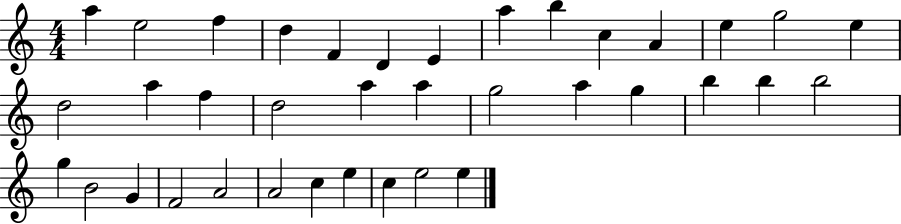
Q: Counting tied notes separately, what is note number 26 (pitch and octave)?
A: B5